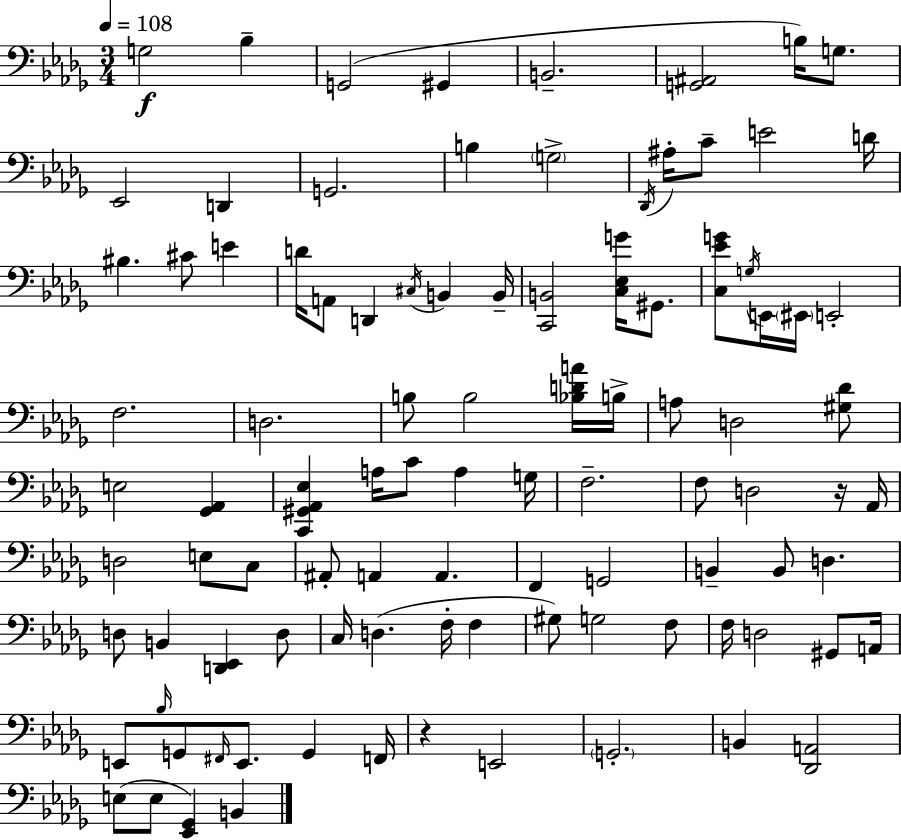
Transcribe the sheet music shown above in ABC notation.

X:1
T:
M:3/4
L:1/8
Q:1/4=108
K:Bbm clef=bass
!f!=G,4 !tenuto!B,2 | (=G,,4 ^G,,2 | !tenuto!=B,,6 | [=G,,^A,,]4 =B,/2) =G,3/2 |
E,,4 =D,,2 | =G,,6 | =B,2 !accent!=G,4 | {/D,,/2} .^A,/2 !tenuto!C =E4 =D/2 |
^B,3 ^C =E2 | =D/2 =A,, =D,,2 {/^C,/2} =B,,2 !tenuto!=B,,/2 | [C,,=B,,]4 [C,E,=G]/2 ^G,,3/2 | [C,E=G] {/=G,/2} =E,,/2 ^E,,/2 .=E,,4 |
F,6 | =D,6 | =B, =B,4 [_B,=D=A]/2 !accent!=B,/2 | =A, =D,4 [^G,_D] |
=E,4 [G,,A,,]2 | [C,,^G,,A,,E,]2 =A,/2 C =A,2 =G,/2 | !tenuto!F,6 | F, =D,4 z/2 A,,/2 |
=D,4 =E, C, | .^A,, =A,,2 =A,,3 | F,,2 =G,,4 | !tenuto!=B,,2 =B,, =D,3 |
=D, =B,,2 [=D,,E,,]2 =D, | C,/2 (=D,3 .F,/2 F,2 | ^G,) =G,4 F, | F,/2 =D,4 ^G,, =A,,/2 |
=E,, {B,/2} =G,, {^F,,/2} =E,,3/2 =G,,2 =F,,/2 | z2 =E,,4 | .=G,,6 | =B,,2 [D,,=A,,]4 |
(=E, =E, [_E,,G,,]2) =B,,2 |]